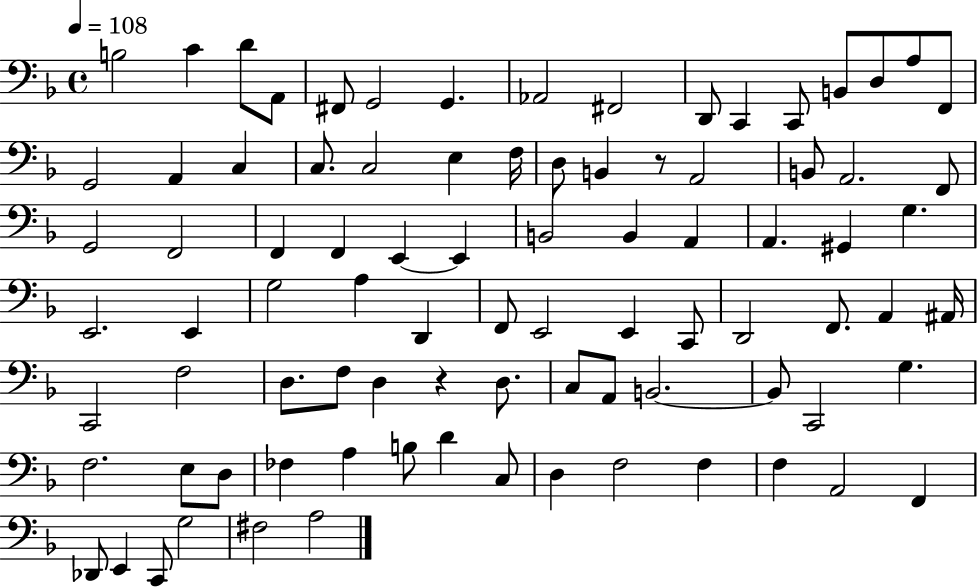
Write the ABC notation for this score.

X:1
T:
M:C
L:1/8
Q:1/4=108
K:F clef=bass
=B,4 C2 D A,, | ^F,, G,,4 G,,3 | _A,,4 ^F,,4 | D,, C,,2 C,, =B,, D, A, F,, |
G,,4 A,,2 C,2 | C,3/2 C,4 E,2 F,/2 | D, =B,,2 z A,,4 | =B,, A,,6 F,, |
G,,4 F,,4 | F,,2 F,,2 E,,2- E,,2 | =B,,4 =B,,2 A,,2 | A,,3 ^G,,2 =G,3 |
E,,6 E,,2 | G,4 A,2 D,,2 | F,, E,,4 E,,2 C,, | D,,4 F,,3/2 A,,2 ^A,,/2 |
C,,4 F,4 | D,3/2 F, D,2 z2 D,3/2 | C, A,, =B,,6- | =B,, C,,4 G,3 |
F,6 E, D, | _F,2 A,2 =B, D2 C, | D,2 F,4 F,2 | F,2 A,,4 F,,2 |
_D,, E,,2 C,, G,4 | ^F,4 A,4 |]